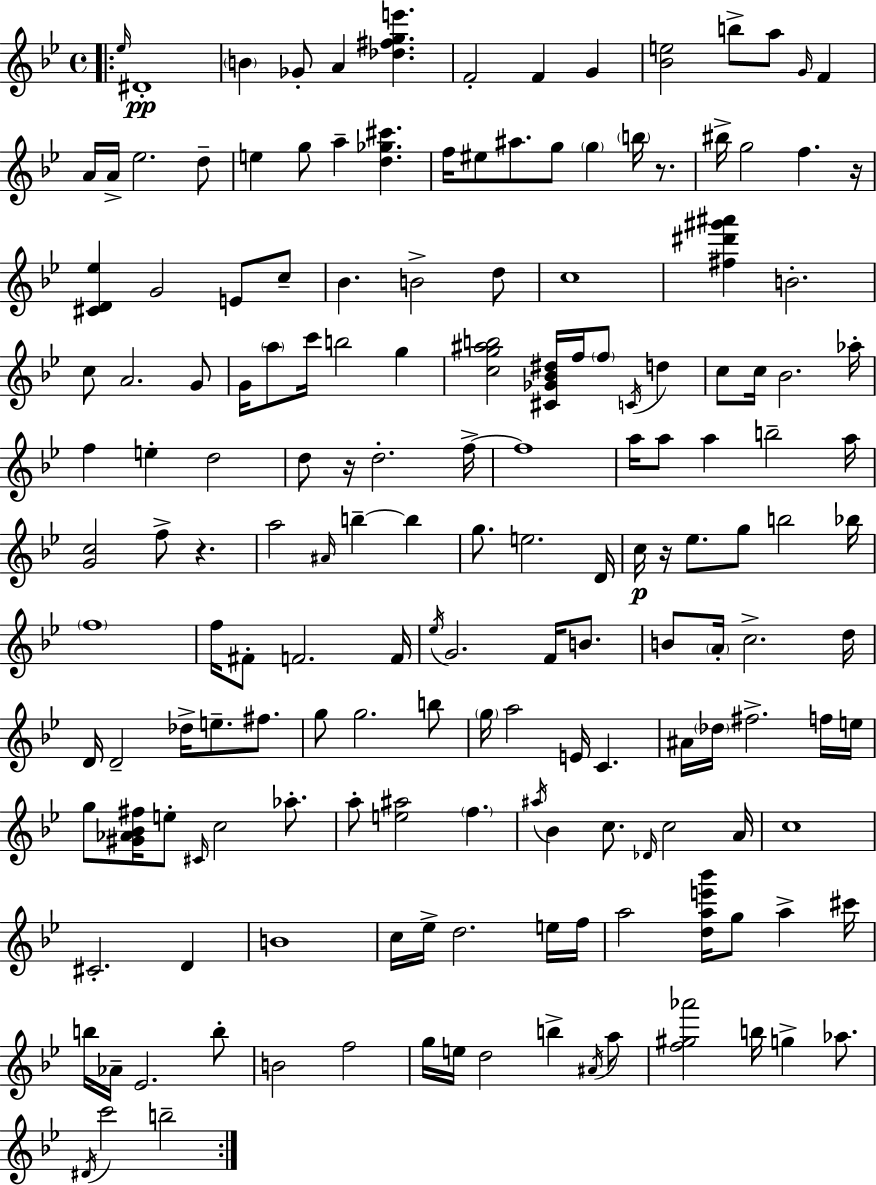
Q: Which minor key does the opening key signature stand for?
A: G minor